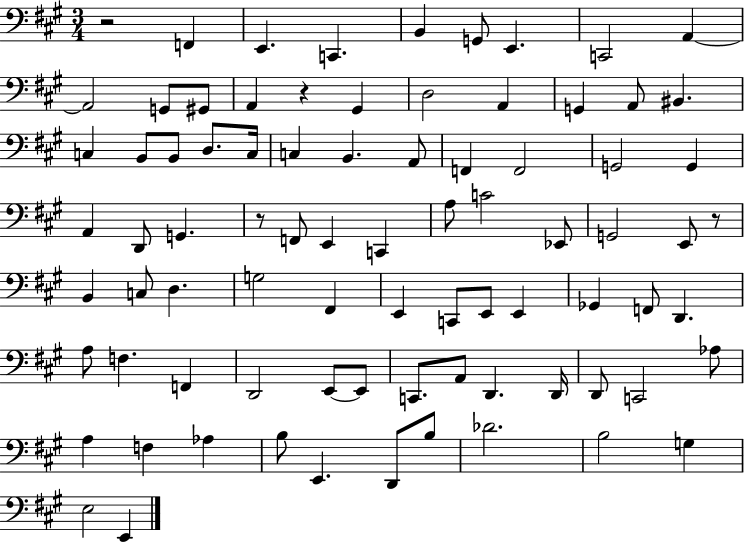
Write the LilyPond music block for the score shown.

{
  \clef bass
  \numericTimeSignature
  \time 3/4
  \key a \major
  r2 f,4 | e,4. c,4. | b,4 g,8 e,4. | c,2 a,4~ | \break a,2 g,8 gis,8 | a,4 r4 gis,4 | d2 a,4 | g,4 a,8 bis,4. | \break c4 b,8 b,8 d8. c16 | c4 b,4. a,8 | f,4 f,2 | g,2 g,4 | \break a,4 d,8 g,4. | r8 f,8 e,4 c,4 | a8 c'2 ees,8 | g,2 e,8 r8 | \break b,4 c8 d4. | g2 fis,4 | e,4 c,8 e,8 e,4 | ges,4 f,8 d,4. | \break a8 f4. f,4 | d,2 e,8~ e,8 | c,8. a,8 d,4. d,16 | d,8 c,2 aes8 | \break a4 f4 aes4 | b8 e,4. d,8 b8 | des'2. | b2 g4 | \break e2 e,4 | \bar "|."
}